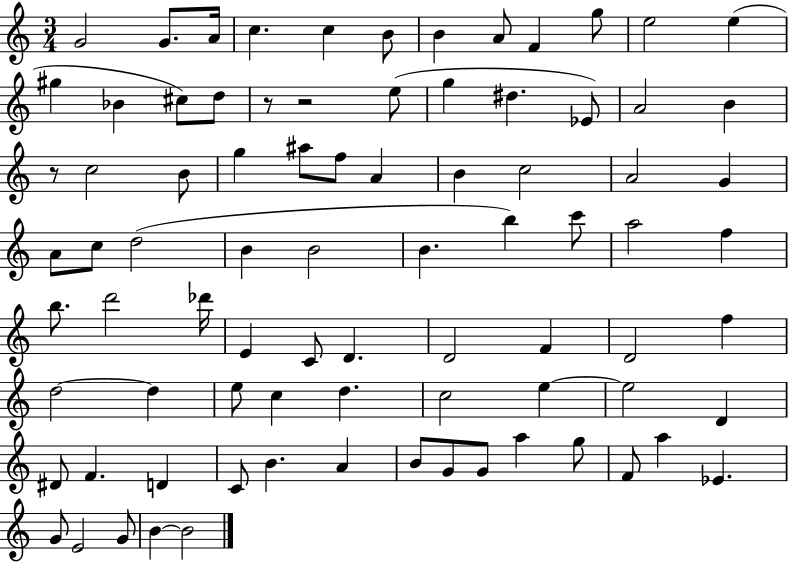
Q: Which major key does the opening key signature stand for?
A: C major